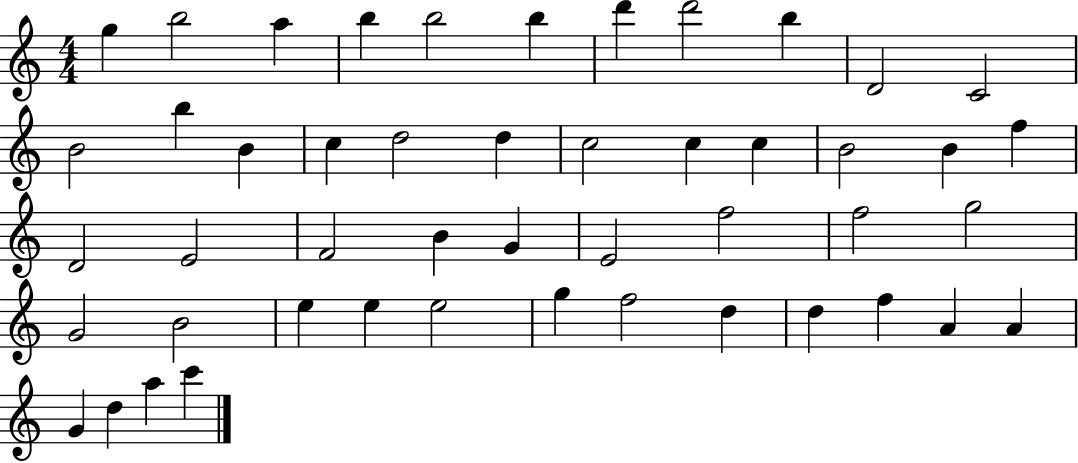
G5/q B5/h A5/q B5/q B5/h B5/q D6/q D6/h B5/q D4/h C4/h B4/h B5/q B4/q C5/q D5/h D5/q C5/h C5/q C5/q B4/h B4/q F5/q D4/h E4/h F4/h B4/q G4/q E4/h F5/h F5/h G5/h G4/h B4/h E5/q E5/q E5/h G5/q F5/h D5/q D5/q F5/q A4/q A4/q G4/q D5/q A5/q C6/q